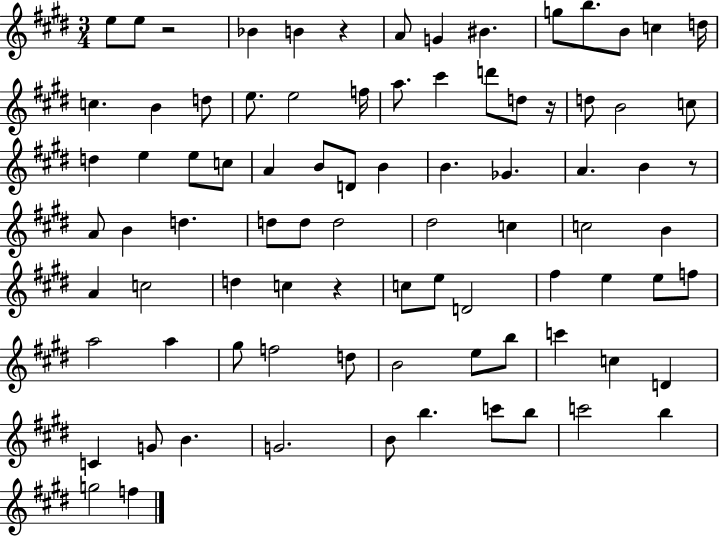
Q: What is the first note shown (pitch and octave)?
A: E5